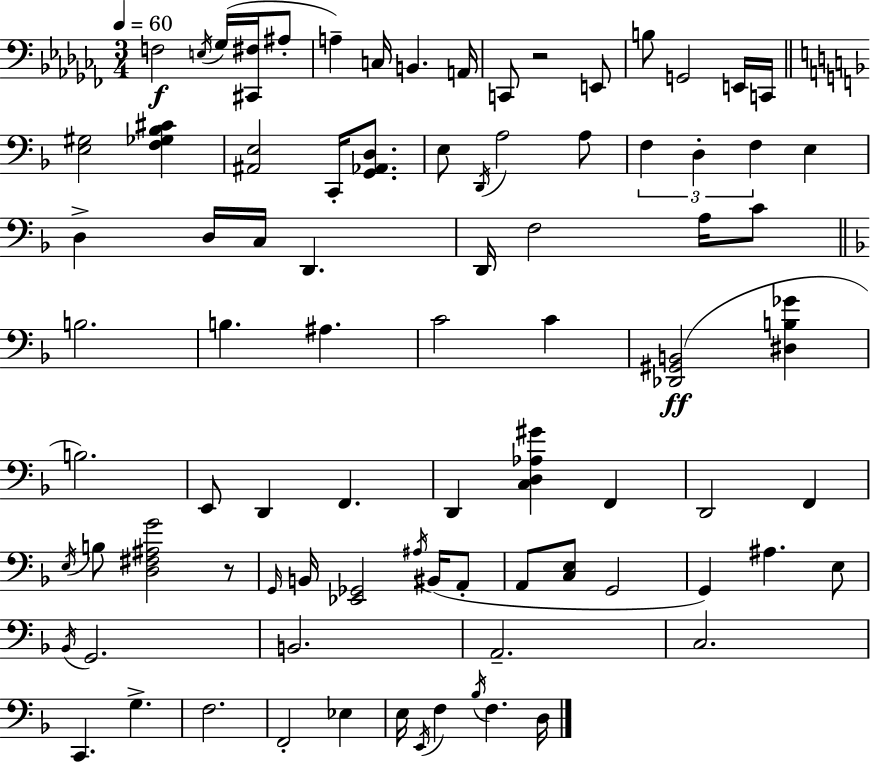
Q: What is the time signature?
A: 3/4